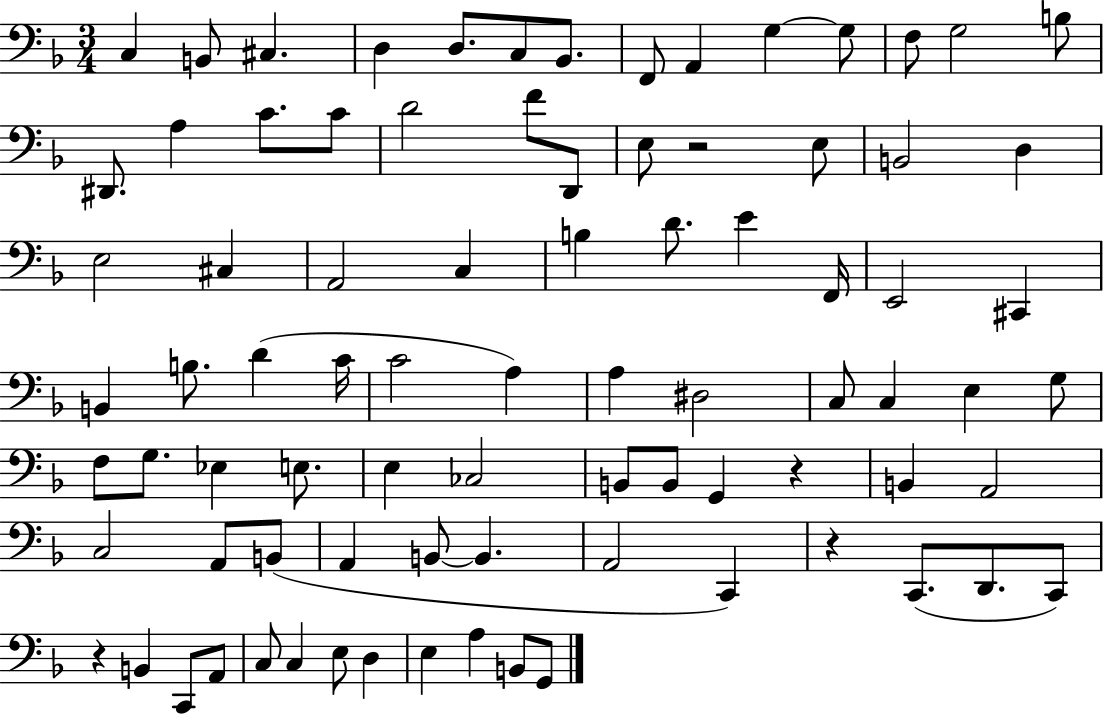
X:1
T:
M:3/4
L:1/8
K:F clef=bass
C,2 =B,, ^C,3 | D,2 D,3/2 C, B,,3/2 | F,, A,,2 G,2- G, | F, G,4 =B, |
^D,,3/2 A,2 C3/2 C | D4 F D,, | E, z4 E, | =B,,4 D,2 |
E,4 ^C,2 | A,,4 C,2 | =B,2 D3/2 E2 F,,/2 | E,,4 ^C,,2 |
=B,,2 =B,3/2 (D2 C/2 | C4 A,2) | A,2 ^D,4 | C, C,2 E,2 G, |
F, G,3/2 _E,2 =E,3/2 | E,2 _C,4 | =B,, =B,, G,,2 z2 | =B,,2 A,,4 |
C,4 A,, (=B,, | A,,2 =B,,- =B,,3 | A,,4 C,,2) | z2 (C,,3/2 D,,3/2 C,,) |
z2 =B,,2 C,, A,, | C, C,2 E, D,2 | E,2 A,2 =B,, G,, |]